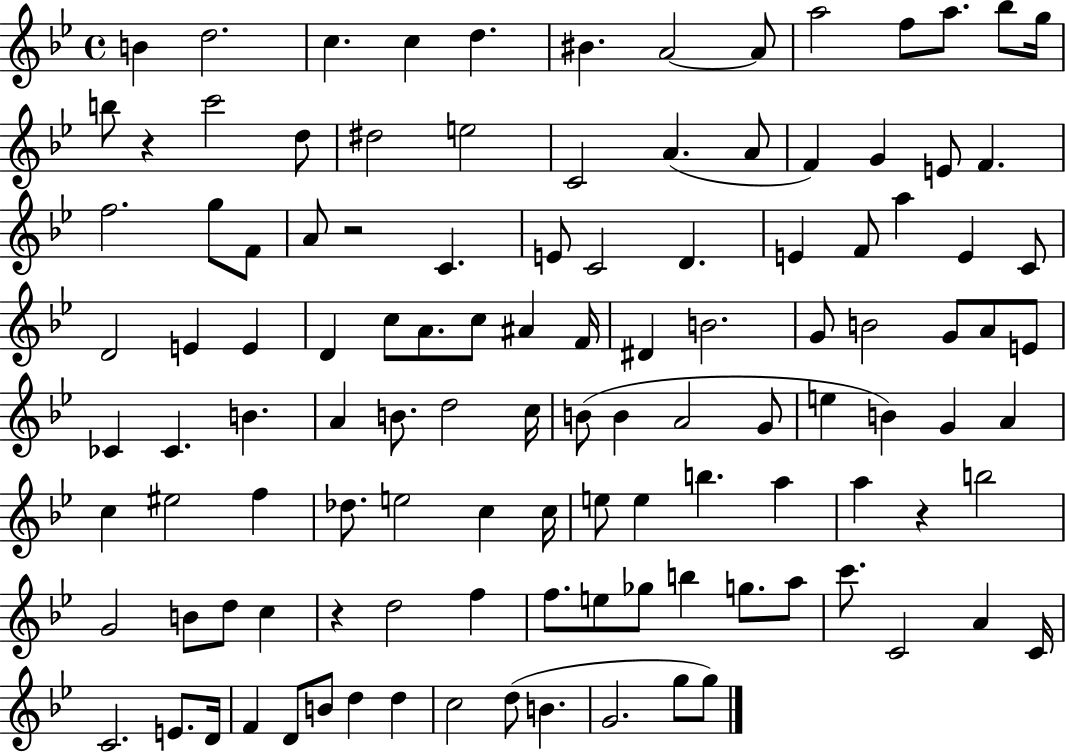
B4/q D5/h. C5/q. C5/q D5/q. B#4/q. A4/h A4/e A5/h F5/e A5/e. Bb5/e G5/s B5/e R/q C6/h D5/e D#5/h E5/h C4/h A4/q. A4/e F4/q G4/q E4/e F4/q. F5/h. G5/e F4/e A4/e R/h C4/q. E4/e C4/h D4/q. E4/q F4/e A5/q E4/q C4/e D4/h E4/q E4/q D4/q C5/e A4/e. C5/e A#4/q F4/s D#4/q B4/h. G4/e B4/h G4/e A4/e E4/e Cb4/q Cb4/q. B4/q. A4/q B4/e. D5/h C5/s B4/e B4/q A4/h G4/e E5/q B4/q G4/q A4/q C5/q E#5/h F5/q Db5/e. E5/h C5/q C5/s E5/e E5/q B5/q. A5/q A5/q R/q B5/h G4/h B4/e D5/e C5/q R/q D5/h F5/q F5/e. E5/e Gb5/e B5/q G5/e. A5/e C6/e. C4/h A4/q C4/s C4/h. E4/e. D4/s F4/q D4/e B4/e D5/q D5/q C5/h D5/e B4/q. G4/h. G5/e G5/e